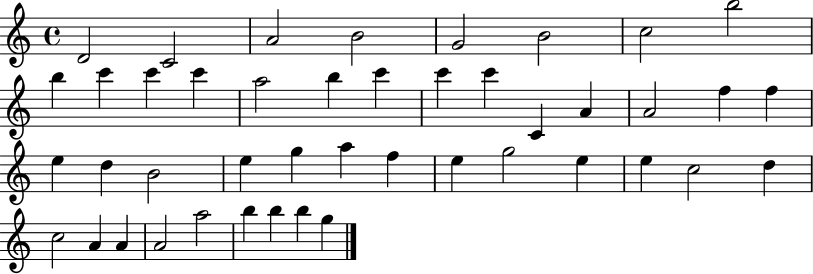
D4/h C4/h A4/h B4/h G4/h B4/h C5/h B5/h B5/q C6/q C6/q C6/q A5/h B5/q C6/q C6/q C6/q C4/q A4/q A4/h F5/q F5/q E5/q D5/q B4/h E5/q G5/q A5/q F5/q E5/q G5/h E5/q E5/q C5/h D5/q C5/h A4/q A4/q A4/h A5/h B5/q B5/q B5/q G5/q